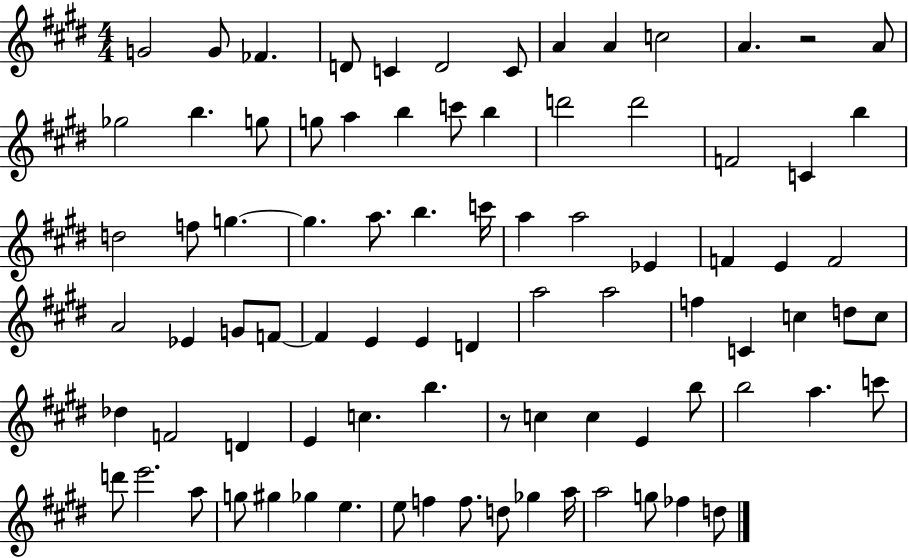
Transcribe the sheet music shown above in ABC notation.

X:1
T:
M:4/4
L:1/8
K:E
=G4 =G _F3 | =D =C2 =D4 =C | A2 A2 =c4 | A3 z4 A |
_g4 b3 =g | =g a2 b2 =c' b2 | =d'4 =d'4 | =F4 =C2 b2 |
=d4 =f =g3- | =g3 a3/2 b3 =c'/2 | a2 a4 _E2 | =F2 E2 =F4 |
A4 _E2 =G =F- | =F2 E2 E2 =D2 | a4 a4 | =f2 =C2 =c2 =d =c |
_d2 =F4 =D2 | E2 =c3 b3 | z =c2 =c2 E2 b | b4 a3 =c' |
=d' e'6 a | =g ^g2 _g2 e3 | e =f2 =f3/2 =d _g2 a/2 | a4 =g _f2 =d |]